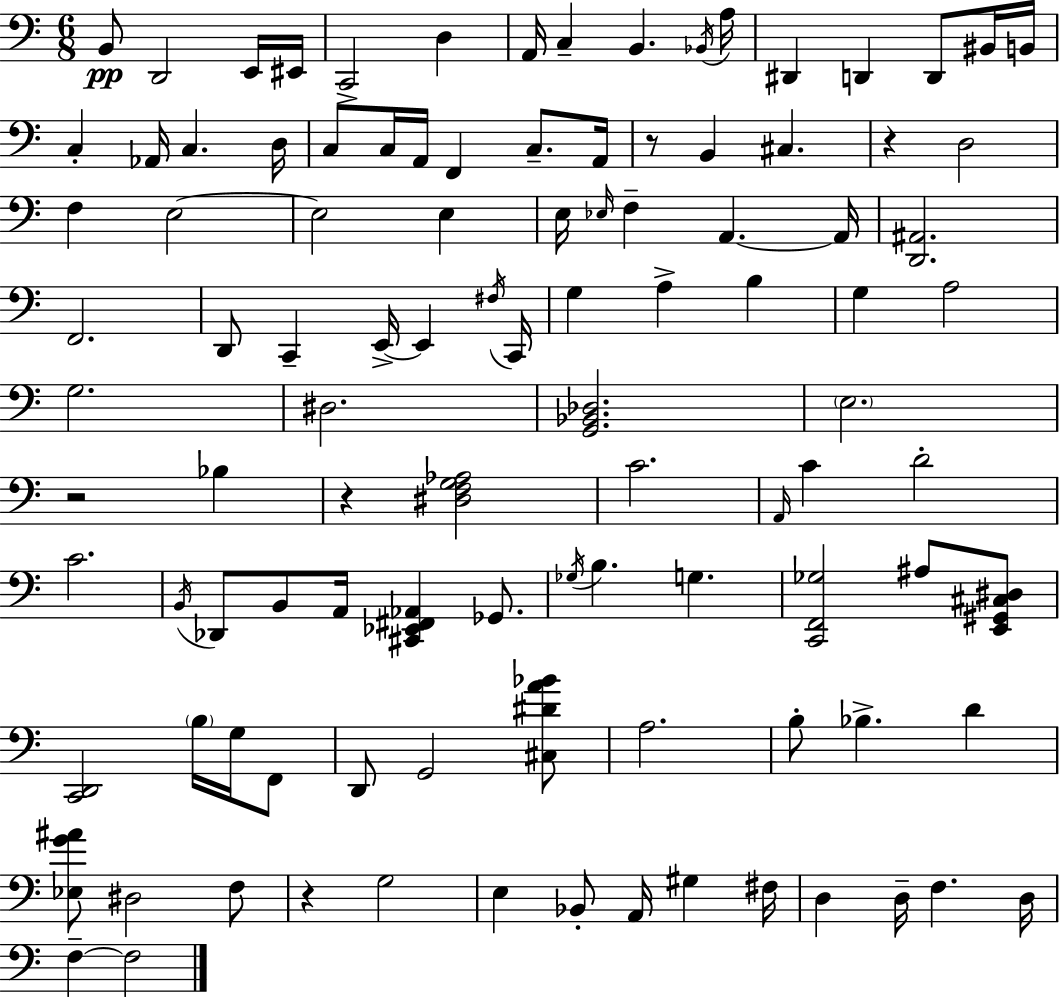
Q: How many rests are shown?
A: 5